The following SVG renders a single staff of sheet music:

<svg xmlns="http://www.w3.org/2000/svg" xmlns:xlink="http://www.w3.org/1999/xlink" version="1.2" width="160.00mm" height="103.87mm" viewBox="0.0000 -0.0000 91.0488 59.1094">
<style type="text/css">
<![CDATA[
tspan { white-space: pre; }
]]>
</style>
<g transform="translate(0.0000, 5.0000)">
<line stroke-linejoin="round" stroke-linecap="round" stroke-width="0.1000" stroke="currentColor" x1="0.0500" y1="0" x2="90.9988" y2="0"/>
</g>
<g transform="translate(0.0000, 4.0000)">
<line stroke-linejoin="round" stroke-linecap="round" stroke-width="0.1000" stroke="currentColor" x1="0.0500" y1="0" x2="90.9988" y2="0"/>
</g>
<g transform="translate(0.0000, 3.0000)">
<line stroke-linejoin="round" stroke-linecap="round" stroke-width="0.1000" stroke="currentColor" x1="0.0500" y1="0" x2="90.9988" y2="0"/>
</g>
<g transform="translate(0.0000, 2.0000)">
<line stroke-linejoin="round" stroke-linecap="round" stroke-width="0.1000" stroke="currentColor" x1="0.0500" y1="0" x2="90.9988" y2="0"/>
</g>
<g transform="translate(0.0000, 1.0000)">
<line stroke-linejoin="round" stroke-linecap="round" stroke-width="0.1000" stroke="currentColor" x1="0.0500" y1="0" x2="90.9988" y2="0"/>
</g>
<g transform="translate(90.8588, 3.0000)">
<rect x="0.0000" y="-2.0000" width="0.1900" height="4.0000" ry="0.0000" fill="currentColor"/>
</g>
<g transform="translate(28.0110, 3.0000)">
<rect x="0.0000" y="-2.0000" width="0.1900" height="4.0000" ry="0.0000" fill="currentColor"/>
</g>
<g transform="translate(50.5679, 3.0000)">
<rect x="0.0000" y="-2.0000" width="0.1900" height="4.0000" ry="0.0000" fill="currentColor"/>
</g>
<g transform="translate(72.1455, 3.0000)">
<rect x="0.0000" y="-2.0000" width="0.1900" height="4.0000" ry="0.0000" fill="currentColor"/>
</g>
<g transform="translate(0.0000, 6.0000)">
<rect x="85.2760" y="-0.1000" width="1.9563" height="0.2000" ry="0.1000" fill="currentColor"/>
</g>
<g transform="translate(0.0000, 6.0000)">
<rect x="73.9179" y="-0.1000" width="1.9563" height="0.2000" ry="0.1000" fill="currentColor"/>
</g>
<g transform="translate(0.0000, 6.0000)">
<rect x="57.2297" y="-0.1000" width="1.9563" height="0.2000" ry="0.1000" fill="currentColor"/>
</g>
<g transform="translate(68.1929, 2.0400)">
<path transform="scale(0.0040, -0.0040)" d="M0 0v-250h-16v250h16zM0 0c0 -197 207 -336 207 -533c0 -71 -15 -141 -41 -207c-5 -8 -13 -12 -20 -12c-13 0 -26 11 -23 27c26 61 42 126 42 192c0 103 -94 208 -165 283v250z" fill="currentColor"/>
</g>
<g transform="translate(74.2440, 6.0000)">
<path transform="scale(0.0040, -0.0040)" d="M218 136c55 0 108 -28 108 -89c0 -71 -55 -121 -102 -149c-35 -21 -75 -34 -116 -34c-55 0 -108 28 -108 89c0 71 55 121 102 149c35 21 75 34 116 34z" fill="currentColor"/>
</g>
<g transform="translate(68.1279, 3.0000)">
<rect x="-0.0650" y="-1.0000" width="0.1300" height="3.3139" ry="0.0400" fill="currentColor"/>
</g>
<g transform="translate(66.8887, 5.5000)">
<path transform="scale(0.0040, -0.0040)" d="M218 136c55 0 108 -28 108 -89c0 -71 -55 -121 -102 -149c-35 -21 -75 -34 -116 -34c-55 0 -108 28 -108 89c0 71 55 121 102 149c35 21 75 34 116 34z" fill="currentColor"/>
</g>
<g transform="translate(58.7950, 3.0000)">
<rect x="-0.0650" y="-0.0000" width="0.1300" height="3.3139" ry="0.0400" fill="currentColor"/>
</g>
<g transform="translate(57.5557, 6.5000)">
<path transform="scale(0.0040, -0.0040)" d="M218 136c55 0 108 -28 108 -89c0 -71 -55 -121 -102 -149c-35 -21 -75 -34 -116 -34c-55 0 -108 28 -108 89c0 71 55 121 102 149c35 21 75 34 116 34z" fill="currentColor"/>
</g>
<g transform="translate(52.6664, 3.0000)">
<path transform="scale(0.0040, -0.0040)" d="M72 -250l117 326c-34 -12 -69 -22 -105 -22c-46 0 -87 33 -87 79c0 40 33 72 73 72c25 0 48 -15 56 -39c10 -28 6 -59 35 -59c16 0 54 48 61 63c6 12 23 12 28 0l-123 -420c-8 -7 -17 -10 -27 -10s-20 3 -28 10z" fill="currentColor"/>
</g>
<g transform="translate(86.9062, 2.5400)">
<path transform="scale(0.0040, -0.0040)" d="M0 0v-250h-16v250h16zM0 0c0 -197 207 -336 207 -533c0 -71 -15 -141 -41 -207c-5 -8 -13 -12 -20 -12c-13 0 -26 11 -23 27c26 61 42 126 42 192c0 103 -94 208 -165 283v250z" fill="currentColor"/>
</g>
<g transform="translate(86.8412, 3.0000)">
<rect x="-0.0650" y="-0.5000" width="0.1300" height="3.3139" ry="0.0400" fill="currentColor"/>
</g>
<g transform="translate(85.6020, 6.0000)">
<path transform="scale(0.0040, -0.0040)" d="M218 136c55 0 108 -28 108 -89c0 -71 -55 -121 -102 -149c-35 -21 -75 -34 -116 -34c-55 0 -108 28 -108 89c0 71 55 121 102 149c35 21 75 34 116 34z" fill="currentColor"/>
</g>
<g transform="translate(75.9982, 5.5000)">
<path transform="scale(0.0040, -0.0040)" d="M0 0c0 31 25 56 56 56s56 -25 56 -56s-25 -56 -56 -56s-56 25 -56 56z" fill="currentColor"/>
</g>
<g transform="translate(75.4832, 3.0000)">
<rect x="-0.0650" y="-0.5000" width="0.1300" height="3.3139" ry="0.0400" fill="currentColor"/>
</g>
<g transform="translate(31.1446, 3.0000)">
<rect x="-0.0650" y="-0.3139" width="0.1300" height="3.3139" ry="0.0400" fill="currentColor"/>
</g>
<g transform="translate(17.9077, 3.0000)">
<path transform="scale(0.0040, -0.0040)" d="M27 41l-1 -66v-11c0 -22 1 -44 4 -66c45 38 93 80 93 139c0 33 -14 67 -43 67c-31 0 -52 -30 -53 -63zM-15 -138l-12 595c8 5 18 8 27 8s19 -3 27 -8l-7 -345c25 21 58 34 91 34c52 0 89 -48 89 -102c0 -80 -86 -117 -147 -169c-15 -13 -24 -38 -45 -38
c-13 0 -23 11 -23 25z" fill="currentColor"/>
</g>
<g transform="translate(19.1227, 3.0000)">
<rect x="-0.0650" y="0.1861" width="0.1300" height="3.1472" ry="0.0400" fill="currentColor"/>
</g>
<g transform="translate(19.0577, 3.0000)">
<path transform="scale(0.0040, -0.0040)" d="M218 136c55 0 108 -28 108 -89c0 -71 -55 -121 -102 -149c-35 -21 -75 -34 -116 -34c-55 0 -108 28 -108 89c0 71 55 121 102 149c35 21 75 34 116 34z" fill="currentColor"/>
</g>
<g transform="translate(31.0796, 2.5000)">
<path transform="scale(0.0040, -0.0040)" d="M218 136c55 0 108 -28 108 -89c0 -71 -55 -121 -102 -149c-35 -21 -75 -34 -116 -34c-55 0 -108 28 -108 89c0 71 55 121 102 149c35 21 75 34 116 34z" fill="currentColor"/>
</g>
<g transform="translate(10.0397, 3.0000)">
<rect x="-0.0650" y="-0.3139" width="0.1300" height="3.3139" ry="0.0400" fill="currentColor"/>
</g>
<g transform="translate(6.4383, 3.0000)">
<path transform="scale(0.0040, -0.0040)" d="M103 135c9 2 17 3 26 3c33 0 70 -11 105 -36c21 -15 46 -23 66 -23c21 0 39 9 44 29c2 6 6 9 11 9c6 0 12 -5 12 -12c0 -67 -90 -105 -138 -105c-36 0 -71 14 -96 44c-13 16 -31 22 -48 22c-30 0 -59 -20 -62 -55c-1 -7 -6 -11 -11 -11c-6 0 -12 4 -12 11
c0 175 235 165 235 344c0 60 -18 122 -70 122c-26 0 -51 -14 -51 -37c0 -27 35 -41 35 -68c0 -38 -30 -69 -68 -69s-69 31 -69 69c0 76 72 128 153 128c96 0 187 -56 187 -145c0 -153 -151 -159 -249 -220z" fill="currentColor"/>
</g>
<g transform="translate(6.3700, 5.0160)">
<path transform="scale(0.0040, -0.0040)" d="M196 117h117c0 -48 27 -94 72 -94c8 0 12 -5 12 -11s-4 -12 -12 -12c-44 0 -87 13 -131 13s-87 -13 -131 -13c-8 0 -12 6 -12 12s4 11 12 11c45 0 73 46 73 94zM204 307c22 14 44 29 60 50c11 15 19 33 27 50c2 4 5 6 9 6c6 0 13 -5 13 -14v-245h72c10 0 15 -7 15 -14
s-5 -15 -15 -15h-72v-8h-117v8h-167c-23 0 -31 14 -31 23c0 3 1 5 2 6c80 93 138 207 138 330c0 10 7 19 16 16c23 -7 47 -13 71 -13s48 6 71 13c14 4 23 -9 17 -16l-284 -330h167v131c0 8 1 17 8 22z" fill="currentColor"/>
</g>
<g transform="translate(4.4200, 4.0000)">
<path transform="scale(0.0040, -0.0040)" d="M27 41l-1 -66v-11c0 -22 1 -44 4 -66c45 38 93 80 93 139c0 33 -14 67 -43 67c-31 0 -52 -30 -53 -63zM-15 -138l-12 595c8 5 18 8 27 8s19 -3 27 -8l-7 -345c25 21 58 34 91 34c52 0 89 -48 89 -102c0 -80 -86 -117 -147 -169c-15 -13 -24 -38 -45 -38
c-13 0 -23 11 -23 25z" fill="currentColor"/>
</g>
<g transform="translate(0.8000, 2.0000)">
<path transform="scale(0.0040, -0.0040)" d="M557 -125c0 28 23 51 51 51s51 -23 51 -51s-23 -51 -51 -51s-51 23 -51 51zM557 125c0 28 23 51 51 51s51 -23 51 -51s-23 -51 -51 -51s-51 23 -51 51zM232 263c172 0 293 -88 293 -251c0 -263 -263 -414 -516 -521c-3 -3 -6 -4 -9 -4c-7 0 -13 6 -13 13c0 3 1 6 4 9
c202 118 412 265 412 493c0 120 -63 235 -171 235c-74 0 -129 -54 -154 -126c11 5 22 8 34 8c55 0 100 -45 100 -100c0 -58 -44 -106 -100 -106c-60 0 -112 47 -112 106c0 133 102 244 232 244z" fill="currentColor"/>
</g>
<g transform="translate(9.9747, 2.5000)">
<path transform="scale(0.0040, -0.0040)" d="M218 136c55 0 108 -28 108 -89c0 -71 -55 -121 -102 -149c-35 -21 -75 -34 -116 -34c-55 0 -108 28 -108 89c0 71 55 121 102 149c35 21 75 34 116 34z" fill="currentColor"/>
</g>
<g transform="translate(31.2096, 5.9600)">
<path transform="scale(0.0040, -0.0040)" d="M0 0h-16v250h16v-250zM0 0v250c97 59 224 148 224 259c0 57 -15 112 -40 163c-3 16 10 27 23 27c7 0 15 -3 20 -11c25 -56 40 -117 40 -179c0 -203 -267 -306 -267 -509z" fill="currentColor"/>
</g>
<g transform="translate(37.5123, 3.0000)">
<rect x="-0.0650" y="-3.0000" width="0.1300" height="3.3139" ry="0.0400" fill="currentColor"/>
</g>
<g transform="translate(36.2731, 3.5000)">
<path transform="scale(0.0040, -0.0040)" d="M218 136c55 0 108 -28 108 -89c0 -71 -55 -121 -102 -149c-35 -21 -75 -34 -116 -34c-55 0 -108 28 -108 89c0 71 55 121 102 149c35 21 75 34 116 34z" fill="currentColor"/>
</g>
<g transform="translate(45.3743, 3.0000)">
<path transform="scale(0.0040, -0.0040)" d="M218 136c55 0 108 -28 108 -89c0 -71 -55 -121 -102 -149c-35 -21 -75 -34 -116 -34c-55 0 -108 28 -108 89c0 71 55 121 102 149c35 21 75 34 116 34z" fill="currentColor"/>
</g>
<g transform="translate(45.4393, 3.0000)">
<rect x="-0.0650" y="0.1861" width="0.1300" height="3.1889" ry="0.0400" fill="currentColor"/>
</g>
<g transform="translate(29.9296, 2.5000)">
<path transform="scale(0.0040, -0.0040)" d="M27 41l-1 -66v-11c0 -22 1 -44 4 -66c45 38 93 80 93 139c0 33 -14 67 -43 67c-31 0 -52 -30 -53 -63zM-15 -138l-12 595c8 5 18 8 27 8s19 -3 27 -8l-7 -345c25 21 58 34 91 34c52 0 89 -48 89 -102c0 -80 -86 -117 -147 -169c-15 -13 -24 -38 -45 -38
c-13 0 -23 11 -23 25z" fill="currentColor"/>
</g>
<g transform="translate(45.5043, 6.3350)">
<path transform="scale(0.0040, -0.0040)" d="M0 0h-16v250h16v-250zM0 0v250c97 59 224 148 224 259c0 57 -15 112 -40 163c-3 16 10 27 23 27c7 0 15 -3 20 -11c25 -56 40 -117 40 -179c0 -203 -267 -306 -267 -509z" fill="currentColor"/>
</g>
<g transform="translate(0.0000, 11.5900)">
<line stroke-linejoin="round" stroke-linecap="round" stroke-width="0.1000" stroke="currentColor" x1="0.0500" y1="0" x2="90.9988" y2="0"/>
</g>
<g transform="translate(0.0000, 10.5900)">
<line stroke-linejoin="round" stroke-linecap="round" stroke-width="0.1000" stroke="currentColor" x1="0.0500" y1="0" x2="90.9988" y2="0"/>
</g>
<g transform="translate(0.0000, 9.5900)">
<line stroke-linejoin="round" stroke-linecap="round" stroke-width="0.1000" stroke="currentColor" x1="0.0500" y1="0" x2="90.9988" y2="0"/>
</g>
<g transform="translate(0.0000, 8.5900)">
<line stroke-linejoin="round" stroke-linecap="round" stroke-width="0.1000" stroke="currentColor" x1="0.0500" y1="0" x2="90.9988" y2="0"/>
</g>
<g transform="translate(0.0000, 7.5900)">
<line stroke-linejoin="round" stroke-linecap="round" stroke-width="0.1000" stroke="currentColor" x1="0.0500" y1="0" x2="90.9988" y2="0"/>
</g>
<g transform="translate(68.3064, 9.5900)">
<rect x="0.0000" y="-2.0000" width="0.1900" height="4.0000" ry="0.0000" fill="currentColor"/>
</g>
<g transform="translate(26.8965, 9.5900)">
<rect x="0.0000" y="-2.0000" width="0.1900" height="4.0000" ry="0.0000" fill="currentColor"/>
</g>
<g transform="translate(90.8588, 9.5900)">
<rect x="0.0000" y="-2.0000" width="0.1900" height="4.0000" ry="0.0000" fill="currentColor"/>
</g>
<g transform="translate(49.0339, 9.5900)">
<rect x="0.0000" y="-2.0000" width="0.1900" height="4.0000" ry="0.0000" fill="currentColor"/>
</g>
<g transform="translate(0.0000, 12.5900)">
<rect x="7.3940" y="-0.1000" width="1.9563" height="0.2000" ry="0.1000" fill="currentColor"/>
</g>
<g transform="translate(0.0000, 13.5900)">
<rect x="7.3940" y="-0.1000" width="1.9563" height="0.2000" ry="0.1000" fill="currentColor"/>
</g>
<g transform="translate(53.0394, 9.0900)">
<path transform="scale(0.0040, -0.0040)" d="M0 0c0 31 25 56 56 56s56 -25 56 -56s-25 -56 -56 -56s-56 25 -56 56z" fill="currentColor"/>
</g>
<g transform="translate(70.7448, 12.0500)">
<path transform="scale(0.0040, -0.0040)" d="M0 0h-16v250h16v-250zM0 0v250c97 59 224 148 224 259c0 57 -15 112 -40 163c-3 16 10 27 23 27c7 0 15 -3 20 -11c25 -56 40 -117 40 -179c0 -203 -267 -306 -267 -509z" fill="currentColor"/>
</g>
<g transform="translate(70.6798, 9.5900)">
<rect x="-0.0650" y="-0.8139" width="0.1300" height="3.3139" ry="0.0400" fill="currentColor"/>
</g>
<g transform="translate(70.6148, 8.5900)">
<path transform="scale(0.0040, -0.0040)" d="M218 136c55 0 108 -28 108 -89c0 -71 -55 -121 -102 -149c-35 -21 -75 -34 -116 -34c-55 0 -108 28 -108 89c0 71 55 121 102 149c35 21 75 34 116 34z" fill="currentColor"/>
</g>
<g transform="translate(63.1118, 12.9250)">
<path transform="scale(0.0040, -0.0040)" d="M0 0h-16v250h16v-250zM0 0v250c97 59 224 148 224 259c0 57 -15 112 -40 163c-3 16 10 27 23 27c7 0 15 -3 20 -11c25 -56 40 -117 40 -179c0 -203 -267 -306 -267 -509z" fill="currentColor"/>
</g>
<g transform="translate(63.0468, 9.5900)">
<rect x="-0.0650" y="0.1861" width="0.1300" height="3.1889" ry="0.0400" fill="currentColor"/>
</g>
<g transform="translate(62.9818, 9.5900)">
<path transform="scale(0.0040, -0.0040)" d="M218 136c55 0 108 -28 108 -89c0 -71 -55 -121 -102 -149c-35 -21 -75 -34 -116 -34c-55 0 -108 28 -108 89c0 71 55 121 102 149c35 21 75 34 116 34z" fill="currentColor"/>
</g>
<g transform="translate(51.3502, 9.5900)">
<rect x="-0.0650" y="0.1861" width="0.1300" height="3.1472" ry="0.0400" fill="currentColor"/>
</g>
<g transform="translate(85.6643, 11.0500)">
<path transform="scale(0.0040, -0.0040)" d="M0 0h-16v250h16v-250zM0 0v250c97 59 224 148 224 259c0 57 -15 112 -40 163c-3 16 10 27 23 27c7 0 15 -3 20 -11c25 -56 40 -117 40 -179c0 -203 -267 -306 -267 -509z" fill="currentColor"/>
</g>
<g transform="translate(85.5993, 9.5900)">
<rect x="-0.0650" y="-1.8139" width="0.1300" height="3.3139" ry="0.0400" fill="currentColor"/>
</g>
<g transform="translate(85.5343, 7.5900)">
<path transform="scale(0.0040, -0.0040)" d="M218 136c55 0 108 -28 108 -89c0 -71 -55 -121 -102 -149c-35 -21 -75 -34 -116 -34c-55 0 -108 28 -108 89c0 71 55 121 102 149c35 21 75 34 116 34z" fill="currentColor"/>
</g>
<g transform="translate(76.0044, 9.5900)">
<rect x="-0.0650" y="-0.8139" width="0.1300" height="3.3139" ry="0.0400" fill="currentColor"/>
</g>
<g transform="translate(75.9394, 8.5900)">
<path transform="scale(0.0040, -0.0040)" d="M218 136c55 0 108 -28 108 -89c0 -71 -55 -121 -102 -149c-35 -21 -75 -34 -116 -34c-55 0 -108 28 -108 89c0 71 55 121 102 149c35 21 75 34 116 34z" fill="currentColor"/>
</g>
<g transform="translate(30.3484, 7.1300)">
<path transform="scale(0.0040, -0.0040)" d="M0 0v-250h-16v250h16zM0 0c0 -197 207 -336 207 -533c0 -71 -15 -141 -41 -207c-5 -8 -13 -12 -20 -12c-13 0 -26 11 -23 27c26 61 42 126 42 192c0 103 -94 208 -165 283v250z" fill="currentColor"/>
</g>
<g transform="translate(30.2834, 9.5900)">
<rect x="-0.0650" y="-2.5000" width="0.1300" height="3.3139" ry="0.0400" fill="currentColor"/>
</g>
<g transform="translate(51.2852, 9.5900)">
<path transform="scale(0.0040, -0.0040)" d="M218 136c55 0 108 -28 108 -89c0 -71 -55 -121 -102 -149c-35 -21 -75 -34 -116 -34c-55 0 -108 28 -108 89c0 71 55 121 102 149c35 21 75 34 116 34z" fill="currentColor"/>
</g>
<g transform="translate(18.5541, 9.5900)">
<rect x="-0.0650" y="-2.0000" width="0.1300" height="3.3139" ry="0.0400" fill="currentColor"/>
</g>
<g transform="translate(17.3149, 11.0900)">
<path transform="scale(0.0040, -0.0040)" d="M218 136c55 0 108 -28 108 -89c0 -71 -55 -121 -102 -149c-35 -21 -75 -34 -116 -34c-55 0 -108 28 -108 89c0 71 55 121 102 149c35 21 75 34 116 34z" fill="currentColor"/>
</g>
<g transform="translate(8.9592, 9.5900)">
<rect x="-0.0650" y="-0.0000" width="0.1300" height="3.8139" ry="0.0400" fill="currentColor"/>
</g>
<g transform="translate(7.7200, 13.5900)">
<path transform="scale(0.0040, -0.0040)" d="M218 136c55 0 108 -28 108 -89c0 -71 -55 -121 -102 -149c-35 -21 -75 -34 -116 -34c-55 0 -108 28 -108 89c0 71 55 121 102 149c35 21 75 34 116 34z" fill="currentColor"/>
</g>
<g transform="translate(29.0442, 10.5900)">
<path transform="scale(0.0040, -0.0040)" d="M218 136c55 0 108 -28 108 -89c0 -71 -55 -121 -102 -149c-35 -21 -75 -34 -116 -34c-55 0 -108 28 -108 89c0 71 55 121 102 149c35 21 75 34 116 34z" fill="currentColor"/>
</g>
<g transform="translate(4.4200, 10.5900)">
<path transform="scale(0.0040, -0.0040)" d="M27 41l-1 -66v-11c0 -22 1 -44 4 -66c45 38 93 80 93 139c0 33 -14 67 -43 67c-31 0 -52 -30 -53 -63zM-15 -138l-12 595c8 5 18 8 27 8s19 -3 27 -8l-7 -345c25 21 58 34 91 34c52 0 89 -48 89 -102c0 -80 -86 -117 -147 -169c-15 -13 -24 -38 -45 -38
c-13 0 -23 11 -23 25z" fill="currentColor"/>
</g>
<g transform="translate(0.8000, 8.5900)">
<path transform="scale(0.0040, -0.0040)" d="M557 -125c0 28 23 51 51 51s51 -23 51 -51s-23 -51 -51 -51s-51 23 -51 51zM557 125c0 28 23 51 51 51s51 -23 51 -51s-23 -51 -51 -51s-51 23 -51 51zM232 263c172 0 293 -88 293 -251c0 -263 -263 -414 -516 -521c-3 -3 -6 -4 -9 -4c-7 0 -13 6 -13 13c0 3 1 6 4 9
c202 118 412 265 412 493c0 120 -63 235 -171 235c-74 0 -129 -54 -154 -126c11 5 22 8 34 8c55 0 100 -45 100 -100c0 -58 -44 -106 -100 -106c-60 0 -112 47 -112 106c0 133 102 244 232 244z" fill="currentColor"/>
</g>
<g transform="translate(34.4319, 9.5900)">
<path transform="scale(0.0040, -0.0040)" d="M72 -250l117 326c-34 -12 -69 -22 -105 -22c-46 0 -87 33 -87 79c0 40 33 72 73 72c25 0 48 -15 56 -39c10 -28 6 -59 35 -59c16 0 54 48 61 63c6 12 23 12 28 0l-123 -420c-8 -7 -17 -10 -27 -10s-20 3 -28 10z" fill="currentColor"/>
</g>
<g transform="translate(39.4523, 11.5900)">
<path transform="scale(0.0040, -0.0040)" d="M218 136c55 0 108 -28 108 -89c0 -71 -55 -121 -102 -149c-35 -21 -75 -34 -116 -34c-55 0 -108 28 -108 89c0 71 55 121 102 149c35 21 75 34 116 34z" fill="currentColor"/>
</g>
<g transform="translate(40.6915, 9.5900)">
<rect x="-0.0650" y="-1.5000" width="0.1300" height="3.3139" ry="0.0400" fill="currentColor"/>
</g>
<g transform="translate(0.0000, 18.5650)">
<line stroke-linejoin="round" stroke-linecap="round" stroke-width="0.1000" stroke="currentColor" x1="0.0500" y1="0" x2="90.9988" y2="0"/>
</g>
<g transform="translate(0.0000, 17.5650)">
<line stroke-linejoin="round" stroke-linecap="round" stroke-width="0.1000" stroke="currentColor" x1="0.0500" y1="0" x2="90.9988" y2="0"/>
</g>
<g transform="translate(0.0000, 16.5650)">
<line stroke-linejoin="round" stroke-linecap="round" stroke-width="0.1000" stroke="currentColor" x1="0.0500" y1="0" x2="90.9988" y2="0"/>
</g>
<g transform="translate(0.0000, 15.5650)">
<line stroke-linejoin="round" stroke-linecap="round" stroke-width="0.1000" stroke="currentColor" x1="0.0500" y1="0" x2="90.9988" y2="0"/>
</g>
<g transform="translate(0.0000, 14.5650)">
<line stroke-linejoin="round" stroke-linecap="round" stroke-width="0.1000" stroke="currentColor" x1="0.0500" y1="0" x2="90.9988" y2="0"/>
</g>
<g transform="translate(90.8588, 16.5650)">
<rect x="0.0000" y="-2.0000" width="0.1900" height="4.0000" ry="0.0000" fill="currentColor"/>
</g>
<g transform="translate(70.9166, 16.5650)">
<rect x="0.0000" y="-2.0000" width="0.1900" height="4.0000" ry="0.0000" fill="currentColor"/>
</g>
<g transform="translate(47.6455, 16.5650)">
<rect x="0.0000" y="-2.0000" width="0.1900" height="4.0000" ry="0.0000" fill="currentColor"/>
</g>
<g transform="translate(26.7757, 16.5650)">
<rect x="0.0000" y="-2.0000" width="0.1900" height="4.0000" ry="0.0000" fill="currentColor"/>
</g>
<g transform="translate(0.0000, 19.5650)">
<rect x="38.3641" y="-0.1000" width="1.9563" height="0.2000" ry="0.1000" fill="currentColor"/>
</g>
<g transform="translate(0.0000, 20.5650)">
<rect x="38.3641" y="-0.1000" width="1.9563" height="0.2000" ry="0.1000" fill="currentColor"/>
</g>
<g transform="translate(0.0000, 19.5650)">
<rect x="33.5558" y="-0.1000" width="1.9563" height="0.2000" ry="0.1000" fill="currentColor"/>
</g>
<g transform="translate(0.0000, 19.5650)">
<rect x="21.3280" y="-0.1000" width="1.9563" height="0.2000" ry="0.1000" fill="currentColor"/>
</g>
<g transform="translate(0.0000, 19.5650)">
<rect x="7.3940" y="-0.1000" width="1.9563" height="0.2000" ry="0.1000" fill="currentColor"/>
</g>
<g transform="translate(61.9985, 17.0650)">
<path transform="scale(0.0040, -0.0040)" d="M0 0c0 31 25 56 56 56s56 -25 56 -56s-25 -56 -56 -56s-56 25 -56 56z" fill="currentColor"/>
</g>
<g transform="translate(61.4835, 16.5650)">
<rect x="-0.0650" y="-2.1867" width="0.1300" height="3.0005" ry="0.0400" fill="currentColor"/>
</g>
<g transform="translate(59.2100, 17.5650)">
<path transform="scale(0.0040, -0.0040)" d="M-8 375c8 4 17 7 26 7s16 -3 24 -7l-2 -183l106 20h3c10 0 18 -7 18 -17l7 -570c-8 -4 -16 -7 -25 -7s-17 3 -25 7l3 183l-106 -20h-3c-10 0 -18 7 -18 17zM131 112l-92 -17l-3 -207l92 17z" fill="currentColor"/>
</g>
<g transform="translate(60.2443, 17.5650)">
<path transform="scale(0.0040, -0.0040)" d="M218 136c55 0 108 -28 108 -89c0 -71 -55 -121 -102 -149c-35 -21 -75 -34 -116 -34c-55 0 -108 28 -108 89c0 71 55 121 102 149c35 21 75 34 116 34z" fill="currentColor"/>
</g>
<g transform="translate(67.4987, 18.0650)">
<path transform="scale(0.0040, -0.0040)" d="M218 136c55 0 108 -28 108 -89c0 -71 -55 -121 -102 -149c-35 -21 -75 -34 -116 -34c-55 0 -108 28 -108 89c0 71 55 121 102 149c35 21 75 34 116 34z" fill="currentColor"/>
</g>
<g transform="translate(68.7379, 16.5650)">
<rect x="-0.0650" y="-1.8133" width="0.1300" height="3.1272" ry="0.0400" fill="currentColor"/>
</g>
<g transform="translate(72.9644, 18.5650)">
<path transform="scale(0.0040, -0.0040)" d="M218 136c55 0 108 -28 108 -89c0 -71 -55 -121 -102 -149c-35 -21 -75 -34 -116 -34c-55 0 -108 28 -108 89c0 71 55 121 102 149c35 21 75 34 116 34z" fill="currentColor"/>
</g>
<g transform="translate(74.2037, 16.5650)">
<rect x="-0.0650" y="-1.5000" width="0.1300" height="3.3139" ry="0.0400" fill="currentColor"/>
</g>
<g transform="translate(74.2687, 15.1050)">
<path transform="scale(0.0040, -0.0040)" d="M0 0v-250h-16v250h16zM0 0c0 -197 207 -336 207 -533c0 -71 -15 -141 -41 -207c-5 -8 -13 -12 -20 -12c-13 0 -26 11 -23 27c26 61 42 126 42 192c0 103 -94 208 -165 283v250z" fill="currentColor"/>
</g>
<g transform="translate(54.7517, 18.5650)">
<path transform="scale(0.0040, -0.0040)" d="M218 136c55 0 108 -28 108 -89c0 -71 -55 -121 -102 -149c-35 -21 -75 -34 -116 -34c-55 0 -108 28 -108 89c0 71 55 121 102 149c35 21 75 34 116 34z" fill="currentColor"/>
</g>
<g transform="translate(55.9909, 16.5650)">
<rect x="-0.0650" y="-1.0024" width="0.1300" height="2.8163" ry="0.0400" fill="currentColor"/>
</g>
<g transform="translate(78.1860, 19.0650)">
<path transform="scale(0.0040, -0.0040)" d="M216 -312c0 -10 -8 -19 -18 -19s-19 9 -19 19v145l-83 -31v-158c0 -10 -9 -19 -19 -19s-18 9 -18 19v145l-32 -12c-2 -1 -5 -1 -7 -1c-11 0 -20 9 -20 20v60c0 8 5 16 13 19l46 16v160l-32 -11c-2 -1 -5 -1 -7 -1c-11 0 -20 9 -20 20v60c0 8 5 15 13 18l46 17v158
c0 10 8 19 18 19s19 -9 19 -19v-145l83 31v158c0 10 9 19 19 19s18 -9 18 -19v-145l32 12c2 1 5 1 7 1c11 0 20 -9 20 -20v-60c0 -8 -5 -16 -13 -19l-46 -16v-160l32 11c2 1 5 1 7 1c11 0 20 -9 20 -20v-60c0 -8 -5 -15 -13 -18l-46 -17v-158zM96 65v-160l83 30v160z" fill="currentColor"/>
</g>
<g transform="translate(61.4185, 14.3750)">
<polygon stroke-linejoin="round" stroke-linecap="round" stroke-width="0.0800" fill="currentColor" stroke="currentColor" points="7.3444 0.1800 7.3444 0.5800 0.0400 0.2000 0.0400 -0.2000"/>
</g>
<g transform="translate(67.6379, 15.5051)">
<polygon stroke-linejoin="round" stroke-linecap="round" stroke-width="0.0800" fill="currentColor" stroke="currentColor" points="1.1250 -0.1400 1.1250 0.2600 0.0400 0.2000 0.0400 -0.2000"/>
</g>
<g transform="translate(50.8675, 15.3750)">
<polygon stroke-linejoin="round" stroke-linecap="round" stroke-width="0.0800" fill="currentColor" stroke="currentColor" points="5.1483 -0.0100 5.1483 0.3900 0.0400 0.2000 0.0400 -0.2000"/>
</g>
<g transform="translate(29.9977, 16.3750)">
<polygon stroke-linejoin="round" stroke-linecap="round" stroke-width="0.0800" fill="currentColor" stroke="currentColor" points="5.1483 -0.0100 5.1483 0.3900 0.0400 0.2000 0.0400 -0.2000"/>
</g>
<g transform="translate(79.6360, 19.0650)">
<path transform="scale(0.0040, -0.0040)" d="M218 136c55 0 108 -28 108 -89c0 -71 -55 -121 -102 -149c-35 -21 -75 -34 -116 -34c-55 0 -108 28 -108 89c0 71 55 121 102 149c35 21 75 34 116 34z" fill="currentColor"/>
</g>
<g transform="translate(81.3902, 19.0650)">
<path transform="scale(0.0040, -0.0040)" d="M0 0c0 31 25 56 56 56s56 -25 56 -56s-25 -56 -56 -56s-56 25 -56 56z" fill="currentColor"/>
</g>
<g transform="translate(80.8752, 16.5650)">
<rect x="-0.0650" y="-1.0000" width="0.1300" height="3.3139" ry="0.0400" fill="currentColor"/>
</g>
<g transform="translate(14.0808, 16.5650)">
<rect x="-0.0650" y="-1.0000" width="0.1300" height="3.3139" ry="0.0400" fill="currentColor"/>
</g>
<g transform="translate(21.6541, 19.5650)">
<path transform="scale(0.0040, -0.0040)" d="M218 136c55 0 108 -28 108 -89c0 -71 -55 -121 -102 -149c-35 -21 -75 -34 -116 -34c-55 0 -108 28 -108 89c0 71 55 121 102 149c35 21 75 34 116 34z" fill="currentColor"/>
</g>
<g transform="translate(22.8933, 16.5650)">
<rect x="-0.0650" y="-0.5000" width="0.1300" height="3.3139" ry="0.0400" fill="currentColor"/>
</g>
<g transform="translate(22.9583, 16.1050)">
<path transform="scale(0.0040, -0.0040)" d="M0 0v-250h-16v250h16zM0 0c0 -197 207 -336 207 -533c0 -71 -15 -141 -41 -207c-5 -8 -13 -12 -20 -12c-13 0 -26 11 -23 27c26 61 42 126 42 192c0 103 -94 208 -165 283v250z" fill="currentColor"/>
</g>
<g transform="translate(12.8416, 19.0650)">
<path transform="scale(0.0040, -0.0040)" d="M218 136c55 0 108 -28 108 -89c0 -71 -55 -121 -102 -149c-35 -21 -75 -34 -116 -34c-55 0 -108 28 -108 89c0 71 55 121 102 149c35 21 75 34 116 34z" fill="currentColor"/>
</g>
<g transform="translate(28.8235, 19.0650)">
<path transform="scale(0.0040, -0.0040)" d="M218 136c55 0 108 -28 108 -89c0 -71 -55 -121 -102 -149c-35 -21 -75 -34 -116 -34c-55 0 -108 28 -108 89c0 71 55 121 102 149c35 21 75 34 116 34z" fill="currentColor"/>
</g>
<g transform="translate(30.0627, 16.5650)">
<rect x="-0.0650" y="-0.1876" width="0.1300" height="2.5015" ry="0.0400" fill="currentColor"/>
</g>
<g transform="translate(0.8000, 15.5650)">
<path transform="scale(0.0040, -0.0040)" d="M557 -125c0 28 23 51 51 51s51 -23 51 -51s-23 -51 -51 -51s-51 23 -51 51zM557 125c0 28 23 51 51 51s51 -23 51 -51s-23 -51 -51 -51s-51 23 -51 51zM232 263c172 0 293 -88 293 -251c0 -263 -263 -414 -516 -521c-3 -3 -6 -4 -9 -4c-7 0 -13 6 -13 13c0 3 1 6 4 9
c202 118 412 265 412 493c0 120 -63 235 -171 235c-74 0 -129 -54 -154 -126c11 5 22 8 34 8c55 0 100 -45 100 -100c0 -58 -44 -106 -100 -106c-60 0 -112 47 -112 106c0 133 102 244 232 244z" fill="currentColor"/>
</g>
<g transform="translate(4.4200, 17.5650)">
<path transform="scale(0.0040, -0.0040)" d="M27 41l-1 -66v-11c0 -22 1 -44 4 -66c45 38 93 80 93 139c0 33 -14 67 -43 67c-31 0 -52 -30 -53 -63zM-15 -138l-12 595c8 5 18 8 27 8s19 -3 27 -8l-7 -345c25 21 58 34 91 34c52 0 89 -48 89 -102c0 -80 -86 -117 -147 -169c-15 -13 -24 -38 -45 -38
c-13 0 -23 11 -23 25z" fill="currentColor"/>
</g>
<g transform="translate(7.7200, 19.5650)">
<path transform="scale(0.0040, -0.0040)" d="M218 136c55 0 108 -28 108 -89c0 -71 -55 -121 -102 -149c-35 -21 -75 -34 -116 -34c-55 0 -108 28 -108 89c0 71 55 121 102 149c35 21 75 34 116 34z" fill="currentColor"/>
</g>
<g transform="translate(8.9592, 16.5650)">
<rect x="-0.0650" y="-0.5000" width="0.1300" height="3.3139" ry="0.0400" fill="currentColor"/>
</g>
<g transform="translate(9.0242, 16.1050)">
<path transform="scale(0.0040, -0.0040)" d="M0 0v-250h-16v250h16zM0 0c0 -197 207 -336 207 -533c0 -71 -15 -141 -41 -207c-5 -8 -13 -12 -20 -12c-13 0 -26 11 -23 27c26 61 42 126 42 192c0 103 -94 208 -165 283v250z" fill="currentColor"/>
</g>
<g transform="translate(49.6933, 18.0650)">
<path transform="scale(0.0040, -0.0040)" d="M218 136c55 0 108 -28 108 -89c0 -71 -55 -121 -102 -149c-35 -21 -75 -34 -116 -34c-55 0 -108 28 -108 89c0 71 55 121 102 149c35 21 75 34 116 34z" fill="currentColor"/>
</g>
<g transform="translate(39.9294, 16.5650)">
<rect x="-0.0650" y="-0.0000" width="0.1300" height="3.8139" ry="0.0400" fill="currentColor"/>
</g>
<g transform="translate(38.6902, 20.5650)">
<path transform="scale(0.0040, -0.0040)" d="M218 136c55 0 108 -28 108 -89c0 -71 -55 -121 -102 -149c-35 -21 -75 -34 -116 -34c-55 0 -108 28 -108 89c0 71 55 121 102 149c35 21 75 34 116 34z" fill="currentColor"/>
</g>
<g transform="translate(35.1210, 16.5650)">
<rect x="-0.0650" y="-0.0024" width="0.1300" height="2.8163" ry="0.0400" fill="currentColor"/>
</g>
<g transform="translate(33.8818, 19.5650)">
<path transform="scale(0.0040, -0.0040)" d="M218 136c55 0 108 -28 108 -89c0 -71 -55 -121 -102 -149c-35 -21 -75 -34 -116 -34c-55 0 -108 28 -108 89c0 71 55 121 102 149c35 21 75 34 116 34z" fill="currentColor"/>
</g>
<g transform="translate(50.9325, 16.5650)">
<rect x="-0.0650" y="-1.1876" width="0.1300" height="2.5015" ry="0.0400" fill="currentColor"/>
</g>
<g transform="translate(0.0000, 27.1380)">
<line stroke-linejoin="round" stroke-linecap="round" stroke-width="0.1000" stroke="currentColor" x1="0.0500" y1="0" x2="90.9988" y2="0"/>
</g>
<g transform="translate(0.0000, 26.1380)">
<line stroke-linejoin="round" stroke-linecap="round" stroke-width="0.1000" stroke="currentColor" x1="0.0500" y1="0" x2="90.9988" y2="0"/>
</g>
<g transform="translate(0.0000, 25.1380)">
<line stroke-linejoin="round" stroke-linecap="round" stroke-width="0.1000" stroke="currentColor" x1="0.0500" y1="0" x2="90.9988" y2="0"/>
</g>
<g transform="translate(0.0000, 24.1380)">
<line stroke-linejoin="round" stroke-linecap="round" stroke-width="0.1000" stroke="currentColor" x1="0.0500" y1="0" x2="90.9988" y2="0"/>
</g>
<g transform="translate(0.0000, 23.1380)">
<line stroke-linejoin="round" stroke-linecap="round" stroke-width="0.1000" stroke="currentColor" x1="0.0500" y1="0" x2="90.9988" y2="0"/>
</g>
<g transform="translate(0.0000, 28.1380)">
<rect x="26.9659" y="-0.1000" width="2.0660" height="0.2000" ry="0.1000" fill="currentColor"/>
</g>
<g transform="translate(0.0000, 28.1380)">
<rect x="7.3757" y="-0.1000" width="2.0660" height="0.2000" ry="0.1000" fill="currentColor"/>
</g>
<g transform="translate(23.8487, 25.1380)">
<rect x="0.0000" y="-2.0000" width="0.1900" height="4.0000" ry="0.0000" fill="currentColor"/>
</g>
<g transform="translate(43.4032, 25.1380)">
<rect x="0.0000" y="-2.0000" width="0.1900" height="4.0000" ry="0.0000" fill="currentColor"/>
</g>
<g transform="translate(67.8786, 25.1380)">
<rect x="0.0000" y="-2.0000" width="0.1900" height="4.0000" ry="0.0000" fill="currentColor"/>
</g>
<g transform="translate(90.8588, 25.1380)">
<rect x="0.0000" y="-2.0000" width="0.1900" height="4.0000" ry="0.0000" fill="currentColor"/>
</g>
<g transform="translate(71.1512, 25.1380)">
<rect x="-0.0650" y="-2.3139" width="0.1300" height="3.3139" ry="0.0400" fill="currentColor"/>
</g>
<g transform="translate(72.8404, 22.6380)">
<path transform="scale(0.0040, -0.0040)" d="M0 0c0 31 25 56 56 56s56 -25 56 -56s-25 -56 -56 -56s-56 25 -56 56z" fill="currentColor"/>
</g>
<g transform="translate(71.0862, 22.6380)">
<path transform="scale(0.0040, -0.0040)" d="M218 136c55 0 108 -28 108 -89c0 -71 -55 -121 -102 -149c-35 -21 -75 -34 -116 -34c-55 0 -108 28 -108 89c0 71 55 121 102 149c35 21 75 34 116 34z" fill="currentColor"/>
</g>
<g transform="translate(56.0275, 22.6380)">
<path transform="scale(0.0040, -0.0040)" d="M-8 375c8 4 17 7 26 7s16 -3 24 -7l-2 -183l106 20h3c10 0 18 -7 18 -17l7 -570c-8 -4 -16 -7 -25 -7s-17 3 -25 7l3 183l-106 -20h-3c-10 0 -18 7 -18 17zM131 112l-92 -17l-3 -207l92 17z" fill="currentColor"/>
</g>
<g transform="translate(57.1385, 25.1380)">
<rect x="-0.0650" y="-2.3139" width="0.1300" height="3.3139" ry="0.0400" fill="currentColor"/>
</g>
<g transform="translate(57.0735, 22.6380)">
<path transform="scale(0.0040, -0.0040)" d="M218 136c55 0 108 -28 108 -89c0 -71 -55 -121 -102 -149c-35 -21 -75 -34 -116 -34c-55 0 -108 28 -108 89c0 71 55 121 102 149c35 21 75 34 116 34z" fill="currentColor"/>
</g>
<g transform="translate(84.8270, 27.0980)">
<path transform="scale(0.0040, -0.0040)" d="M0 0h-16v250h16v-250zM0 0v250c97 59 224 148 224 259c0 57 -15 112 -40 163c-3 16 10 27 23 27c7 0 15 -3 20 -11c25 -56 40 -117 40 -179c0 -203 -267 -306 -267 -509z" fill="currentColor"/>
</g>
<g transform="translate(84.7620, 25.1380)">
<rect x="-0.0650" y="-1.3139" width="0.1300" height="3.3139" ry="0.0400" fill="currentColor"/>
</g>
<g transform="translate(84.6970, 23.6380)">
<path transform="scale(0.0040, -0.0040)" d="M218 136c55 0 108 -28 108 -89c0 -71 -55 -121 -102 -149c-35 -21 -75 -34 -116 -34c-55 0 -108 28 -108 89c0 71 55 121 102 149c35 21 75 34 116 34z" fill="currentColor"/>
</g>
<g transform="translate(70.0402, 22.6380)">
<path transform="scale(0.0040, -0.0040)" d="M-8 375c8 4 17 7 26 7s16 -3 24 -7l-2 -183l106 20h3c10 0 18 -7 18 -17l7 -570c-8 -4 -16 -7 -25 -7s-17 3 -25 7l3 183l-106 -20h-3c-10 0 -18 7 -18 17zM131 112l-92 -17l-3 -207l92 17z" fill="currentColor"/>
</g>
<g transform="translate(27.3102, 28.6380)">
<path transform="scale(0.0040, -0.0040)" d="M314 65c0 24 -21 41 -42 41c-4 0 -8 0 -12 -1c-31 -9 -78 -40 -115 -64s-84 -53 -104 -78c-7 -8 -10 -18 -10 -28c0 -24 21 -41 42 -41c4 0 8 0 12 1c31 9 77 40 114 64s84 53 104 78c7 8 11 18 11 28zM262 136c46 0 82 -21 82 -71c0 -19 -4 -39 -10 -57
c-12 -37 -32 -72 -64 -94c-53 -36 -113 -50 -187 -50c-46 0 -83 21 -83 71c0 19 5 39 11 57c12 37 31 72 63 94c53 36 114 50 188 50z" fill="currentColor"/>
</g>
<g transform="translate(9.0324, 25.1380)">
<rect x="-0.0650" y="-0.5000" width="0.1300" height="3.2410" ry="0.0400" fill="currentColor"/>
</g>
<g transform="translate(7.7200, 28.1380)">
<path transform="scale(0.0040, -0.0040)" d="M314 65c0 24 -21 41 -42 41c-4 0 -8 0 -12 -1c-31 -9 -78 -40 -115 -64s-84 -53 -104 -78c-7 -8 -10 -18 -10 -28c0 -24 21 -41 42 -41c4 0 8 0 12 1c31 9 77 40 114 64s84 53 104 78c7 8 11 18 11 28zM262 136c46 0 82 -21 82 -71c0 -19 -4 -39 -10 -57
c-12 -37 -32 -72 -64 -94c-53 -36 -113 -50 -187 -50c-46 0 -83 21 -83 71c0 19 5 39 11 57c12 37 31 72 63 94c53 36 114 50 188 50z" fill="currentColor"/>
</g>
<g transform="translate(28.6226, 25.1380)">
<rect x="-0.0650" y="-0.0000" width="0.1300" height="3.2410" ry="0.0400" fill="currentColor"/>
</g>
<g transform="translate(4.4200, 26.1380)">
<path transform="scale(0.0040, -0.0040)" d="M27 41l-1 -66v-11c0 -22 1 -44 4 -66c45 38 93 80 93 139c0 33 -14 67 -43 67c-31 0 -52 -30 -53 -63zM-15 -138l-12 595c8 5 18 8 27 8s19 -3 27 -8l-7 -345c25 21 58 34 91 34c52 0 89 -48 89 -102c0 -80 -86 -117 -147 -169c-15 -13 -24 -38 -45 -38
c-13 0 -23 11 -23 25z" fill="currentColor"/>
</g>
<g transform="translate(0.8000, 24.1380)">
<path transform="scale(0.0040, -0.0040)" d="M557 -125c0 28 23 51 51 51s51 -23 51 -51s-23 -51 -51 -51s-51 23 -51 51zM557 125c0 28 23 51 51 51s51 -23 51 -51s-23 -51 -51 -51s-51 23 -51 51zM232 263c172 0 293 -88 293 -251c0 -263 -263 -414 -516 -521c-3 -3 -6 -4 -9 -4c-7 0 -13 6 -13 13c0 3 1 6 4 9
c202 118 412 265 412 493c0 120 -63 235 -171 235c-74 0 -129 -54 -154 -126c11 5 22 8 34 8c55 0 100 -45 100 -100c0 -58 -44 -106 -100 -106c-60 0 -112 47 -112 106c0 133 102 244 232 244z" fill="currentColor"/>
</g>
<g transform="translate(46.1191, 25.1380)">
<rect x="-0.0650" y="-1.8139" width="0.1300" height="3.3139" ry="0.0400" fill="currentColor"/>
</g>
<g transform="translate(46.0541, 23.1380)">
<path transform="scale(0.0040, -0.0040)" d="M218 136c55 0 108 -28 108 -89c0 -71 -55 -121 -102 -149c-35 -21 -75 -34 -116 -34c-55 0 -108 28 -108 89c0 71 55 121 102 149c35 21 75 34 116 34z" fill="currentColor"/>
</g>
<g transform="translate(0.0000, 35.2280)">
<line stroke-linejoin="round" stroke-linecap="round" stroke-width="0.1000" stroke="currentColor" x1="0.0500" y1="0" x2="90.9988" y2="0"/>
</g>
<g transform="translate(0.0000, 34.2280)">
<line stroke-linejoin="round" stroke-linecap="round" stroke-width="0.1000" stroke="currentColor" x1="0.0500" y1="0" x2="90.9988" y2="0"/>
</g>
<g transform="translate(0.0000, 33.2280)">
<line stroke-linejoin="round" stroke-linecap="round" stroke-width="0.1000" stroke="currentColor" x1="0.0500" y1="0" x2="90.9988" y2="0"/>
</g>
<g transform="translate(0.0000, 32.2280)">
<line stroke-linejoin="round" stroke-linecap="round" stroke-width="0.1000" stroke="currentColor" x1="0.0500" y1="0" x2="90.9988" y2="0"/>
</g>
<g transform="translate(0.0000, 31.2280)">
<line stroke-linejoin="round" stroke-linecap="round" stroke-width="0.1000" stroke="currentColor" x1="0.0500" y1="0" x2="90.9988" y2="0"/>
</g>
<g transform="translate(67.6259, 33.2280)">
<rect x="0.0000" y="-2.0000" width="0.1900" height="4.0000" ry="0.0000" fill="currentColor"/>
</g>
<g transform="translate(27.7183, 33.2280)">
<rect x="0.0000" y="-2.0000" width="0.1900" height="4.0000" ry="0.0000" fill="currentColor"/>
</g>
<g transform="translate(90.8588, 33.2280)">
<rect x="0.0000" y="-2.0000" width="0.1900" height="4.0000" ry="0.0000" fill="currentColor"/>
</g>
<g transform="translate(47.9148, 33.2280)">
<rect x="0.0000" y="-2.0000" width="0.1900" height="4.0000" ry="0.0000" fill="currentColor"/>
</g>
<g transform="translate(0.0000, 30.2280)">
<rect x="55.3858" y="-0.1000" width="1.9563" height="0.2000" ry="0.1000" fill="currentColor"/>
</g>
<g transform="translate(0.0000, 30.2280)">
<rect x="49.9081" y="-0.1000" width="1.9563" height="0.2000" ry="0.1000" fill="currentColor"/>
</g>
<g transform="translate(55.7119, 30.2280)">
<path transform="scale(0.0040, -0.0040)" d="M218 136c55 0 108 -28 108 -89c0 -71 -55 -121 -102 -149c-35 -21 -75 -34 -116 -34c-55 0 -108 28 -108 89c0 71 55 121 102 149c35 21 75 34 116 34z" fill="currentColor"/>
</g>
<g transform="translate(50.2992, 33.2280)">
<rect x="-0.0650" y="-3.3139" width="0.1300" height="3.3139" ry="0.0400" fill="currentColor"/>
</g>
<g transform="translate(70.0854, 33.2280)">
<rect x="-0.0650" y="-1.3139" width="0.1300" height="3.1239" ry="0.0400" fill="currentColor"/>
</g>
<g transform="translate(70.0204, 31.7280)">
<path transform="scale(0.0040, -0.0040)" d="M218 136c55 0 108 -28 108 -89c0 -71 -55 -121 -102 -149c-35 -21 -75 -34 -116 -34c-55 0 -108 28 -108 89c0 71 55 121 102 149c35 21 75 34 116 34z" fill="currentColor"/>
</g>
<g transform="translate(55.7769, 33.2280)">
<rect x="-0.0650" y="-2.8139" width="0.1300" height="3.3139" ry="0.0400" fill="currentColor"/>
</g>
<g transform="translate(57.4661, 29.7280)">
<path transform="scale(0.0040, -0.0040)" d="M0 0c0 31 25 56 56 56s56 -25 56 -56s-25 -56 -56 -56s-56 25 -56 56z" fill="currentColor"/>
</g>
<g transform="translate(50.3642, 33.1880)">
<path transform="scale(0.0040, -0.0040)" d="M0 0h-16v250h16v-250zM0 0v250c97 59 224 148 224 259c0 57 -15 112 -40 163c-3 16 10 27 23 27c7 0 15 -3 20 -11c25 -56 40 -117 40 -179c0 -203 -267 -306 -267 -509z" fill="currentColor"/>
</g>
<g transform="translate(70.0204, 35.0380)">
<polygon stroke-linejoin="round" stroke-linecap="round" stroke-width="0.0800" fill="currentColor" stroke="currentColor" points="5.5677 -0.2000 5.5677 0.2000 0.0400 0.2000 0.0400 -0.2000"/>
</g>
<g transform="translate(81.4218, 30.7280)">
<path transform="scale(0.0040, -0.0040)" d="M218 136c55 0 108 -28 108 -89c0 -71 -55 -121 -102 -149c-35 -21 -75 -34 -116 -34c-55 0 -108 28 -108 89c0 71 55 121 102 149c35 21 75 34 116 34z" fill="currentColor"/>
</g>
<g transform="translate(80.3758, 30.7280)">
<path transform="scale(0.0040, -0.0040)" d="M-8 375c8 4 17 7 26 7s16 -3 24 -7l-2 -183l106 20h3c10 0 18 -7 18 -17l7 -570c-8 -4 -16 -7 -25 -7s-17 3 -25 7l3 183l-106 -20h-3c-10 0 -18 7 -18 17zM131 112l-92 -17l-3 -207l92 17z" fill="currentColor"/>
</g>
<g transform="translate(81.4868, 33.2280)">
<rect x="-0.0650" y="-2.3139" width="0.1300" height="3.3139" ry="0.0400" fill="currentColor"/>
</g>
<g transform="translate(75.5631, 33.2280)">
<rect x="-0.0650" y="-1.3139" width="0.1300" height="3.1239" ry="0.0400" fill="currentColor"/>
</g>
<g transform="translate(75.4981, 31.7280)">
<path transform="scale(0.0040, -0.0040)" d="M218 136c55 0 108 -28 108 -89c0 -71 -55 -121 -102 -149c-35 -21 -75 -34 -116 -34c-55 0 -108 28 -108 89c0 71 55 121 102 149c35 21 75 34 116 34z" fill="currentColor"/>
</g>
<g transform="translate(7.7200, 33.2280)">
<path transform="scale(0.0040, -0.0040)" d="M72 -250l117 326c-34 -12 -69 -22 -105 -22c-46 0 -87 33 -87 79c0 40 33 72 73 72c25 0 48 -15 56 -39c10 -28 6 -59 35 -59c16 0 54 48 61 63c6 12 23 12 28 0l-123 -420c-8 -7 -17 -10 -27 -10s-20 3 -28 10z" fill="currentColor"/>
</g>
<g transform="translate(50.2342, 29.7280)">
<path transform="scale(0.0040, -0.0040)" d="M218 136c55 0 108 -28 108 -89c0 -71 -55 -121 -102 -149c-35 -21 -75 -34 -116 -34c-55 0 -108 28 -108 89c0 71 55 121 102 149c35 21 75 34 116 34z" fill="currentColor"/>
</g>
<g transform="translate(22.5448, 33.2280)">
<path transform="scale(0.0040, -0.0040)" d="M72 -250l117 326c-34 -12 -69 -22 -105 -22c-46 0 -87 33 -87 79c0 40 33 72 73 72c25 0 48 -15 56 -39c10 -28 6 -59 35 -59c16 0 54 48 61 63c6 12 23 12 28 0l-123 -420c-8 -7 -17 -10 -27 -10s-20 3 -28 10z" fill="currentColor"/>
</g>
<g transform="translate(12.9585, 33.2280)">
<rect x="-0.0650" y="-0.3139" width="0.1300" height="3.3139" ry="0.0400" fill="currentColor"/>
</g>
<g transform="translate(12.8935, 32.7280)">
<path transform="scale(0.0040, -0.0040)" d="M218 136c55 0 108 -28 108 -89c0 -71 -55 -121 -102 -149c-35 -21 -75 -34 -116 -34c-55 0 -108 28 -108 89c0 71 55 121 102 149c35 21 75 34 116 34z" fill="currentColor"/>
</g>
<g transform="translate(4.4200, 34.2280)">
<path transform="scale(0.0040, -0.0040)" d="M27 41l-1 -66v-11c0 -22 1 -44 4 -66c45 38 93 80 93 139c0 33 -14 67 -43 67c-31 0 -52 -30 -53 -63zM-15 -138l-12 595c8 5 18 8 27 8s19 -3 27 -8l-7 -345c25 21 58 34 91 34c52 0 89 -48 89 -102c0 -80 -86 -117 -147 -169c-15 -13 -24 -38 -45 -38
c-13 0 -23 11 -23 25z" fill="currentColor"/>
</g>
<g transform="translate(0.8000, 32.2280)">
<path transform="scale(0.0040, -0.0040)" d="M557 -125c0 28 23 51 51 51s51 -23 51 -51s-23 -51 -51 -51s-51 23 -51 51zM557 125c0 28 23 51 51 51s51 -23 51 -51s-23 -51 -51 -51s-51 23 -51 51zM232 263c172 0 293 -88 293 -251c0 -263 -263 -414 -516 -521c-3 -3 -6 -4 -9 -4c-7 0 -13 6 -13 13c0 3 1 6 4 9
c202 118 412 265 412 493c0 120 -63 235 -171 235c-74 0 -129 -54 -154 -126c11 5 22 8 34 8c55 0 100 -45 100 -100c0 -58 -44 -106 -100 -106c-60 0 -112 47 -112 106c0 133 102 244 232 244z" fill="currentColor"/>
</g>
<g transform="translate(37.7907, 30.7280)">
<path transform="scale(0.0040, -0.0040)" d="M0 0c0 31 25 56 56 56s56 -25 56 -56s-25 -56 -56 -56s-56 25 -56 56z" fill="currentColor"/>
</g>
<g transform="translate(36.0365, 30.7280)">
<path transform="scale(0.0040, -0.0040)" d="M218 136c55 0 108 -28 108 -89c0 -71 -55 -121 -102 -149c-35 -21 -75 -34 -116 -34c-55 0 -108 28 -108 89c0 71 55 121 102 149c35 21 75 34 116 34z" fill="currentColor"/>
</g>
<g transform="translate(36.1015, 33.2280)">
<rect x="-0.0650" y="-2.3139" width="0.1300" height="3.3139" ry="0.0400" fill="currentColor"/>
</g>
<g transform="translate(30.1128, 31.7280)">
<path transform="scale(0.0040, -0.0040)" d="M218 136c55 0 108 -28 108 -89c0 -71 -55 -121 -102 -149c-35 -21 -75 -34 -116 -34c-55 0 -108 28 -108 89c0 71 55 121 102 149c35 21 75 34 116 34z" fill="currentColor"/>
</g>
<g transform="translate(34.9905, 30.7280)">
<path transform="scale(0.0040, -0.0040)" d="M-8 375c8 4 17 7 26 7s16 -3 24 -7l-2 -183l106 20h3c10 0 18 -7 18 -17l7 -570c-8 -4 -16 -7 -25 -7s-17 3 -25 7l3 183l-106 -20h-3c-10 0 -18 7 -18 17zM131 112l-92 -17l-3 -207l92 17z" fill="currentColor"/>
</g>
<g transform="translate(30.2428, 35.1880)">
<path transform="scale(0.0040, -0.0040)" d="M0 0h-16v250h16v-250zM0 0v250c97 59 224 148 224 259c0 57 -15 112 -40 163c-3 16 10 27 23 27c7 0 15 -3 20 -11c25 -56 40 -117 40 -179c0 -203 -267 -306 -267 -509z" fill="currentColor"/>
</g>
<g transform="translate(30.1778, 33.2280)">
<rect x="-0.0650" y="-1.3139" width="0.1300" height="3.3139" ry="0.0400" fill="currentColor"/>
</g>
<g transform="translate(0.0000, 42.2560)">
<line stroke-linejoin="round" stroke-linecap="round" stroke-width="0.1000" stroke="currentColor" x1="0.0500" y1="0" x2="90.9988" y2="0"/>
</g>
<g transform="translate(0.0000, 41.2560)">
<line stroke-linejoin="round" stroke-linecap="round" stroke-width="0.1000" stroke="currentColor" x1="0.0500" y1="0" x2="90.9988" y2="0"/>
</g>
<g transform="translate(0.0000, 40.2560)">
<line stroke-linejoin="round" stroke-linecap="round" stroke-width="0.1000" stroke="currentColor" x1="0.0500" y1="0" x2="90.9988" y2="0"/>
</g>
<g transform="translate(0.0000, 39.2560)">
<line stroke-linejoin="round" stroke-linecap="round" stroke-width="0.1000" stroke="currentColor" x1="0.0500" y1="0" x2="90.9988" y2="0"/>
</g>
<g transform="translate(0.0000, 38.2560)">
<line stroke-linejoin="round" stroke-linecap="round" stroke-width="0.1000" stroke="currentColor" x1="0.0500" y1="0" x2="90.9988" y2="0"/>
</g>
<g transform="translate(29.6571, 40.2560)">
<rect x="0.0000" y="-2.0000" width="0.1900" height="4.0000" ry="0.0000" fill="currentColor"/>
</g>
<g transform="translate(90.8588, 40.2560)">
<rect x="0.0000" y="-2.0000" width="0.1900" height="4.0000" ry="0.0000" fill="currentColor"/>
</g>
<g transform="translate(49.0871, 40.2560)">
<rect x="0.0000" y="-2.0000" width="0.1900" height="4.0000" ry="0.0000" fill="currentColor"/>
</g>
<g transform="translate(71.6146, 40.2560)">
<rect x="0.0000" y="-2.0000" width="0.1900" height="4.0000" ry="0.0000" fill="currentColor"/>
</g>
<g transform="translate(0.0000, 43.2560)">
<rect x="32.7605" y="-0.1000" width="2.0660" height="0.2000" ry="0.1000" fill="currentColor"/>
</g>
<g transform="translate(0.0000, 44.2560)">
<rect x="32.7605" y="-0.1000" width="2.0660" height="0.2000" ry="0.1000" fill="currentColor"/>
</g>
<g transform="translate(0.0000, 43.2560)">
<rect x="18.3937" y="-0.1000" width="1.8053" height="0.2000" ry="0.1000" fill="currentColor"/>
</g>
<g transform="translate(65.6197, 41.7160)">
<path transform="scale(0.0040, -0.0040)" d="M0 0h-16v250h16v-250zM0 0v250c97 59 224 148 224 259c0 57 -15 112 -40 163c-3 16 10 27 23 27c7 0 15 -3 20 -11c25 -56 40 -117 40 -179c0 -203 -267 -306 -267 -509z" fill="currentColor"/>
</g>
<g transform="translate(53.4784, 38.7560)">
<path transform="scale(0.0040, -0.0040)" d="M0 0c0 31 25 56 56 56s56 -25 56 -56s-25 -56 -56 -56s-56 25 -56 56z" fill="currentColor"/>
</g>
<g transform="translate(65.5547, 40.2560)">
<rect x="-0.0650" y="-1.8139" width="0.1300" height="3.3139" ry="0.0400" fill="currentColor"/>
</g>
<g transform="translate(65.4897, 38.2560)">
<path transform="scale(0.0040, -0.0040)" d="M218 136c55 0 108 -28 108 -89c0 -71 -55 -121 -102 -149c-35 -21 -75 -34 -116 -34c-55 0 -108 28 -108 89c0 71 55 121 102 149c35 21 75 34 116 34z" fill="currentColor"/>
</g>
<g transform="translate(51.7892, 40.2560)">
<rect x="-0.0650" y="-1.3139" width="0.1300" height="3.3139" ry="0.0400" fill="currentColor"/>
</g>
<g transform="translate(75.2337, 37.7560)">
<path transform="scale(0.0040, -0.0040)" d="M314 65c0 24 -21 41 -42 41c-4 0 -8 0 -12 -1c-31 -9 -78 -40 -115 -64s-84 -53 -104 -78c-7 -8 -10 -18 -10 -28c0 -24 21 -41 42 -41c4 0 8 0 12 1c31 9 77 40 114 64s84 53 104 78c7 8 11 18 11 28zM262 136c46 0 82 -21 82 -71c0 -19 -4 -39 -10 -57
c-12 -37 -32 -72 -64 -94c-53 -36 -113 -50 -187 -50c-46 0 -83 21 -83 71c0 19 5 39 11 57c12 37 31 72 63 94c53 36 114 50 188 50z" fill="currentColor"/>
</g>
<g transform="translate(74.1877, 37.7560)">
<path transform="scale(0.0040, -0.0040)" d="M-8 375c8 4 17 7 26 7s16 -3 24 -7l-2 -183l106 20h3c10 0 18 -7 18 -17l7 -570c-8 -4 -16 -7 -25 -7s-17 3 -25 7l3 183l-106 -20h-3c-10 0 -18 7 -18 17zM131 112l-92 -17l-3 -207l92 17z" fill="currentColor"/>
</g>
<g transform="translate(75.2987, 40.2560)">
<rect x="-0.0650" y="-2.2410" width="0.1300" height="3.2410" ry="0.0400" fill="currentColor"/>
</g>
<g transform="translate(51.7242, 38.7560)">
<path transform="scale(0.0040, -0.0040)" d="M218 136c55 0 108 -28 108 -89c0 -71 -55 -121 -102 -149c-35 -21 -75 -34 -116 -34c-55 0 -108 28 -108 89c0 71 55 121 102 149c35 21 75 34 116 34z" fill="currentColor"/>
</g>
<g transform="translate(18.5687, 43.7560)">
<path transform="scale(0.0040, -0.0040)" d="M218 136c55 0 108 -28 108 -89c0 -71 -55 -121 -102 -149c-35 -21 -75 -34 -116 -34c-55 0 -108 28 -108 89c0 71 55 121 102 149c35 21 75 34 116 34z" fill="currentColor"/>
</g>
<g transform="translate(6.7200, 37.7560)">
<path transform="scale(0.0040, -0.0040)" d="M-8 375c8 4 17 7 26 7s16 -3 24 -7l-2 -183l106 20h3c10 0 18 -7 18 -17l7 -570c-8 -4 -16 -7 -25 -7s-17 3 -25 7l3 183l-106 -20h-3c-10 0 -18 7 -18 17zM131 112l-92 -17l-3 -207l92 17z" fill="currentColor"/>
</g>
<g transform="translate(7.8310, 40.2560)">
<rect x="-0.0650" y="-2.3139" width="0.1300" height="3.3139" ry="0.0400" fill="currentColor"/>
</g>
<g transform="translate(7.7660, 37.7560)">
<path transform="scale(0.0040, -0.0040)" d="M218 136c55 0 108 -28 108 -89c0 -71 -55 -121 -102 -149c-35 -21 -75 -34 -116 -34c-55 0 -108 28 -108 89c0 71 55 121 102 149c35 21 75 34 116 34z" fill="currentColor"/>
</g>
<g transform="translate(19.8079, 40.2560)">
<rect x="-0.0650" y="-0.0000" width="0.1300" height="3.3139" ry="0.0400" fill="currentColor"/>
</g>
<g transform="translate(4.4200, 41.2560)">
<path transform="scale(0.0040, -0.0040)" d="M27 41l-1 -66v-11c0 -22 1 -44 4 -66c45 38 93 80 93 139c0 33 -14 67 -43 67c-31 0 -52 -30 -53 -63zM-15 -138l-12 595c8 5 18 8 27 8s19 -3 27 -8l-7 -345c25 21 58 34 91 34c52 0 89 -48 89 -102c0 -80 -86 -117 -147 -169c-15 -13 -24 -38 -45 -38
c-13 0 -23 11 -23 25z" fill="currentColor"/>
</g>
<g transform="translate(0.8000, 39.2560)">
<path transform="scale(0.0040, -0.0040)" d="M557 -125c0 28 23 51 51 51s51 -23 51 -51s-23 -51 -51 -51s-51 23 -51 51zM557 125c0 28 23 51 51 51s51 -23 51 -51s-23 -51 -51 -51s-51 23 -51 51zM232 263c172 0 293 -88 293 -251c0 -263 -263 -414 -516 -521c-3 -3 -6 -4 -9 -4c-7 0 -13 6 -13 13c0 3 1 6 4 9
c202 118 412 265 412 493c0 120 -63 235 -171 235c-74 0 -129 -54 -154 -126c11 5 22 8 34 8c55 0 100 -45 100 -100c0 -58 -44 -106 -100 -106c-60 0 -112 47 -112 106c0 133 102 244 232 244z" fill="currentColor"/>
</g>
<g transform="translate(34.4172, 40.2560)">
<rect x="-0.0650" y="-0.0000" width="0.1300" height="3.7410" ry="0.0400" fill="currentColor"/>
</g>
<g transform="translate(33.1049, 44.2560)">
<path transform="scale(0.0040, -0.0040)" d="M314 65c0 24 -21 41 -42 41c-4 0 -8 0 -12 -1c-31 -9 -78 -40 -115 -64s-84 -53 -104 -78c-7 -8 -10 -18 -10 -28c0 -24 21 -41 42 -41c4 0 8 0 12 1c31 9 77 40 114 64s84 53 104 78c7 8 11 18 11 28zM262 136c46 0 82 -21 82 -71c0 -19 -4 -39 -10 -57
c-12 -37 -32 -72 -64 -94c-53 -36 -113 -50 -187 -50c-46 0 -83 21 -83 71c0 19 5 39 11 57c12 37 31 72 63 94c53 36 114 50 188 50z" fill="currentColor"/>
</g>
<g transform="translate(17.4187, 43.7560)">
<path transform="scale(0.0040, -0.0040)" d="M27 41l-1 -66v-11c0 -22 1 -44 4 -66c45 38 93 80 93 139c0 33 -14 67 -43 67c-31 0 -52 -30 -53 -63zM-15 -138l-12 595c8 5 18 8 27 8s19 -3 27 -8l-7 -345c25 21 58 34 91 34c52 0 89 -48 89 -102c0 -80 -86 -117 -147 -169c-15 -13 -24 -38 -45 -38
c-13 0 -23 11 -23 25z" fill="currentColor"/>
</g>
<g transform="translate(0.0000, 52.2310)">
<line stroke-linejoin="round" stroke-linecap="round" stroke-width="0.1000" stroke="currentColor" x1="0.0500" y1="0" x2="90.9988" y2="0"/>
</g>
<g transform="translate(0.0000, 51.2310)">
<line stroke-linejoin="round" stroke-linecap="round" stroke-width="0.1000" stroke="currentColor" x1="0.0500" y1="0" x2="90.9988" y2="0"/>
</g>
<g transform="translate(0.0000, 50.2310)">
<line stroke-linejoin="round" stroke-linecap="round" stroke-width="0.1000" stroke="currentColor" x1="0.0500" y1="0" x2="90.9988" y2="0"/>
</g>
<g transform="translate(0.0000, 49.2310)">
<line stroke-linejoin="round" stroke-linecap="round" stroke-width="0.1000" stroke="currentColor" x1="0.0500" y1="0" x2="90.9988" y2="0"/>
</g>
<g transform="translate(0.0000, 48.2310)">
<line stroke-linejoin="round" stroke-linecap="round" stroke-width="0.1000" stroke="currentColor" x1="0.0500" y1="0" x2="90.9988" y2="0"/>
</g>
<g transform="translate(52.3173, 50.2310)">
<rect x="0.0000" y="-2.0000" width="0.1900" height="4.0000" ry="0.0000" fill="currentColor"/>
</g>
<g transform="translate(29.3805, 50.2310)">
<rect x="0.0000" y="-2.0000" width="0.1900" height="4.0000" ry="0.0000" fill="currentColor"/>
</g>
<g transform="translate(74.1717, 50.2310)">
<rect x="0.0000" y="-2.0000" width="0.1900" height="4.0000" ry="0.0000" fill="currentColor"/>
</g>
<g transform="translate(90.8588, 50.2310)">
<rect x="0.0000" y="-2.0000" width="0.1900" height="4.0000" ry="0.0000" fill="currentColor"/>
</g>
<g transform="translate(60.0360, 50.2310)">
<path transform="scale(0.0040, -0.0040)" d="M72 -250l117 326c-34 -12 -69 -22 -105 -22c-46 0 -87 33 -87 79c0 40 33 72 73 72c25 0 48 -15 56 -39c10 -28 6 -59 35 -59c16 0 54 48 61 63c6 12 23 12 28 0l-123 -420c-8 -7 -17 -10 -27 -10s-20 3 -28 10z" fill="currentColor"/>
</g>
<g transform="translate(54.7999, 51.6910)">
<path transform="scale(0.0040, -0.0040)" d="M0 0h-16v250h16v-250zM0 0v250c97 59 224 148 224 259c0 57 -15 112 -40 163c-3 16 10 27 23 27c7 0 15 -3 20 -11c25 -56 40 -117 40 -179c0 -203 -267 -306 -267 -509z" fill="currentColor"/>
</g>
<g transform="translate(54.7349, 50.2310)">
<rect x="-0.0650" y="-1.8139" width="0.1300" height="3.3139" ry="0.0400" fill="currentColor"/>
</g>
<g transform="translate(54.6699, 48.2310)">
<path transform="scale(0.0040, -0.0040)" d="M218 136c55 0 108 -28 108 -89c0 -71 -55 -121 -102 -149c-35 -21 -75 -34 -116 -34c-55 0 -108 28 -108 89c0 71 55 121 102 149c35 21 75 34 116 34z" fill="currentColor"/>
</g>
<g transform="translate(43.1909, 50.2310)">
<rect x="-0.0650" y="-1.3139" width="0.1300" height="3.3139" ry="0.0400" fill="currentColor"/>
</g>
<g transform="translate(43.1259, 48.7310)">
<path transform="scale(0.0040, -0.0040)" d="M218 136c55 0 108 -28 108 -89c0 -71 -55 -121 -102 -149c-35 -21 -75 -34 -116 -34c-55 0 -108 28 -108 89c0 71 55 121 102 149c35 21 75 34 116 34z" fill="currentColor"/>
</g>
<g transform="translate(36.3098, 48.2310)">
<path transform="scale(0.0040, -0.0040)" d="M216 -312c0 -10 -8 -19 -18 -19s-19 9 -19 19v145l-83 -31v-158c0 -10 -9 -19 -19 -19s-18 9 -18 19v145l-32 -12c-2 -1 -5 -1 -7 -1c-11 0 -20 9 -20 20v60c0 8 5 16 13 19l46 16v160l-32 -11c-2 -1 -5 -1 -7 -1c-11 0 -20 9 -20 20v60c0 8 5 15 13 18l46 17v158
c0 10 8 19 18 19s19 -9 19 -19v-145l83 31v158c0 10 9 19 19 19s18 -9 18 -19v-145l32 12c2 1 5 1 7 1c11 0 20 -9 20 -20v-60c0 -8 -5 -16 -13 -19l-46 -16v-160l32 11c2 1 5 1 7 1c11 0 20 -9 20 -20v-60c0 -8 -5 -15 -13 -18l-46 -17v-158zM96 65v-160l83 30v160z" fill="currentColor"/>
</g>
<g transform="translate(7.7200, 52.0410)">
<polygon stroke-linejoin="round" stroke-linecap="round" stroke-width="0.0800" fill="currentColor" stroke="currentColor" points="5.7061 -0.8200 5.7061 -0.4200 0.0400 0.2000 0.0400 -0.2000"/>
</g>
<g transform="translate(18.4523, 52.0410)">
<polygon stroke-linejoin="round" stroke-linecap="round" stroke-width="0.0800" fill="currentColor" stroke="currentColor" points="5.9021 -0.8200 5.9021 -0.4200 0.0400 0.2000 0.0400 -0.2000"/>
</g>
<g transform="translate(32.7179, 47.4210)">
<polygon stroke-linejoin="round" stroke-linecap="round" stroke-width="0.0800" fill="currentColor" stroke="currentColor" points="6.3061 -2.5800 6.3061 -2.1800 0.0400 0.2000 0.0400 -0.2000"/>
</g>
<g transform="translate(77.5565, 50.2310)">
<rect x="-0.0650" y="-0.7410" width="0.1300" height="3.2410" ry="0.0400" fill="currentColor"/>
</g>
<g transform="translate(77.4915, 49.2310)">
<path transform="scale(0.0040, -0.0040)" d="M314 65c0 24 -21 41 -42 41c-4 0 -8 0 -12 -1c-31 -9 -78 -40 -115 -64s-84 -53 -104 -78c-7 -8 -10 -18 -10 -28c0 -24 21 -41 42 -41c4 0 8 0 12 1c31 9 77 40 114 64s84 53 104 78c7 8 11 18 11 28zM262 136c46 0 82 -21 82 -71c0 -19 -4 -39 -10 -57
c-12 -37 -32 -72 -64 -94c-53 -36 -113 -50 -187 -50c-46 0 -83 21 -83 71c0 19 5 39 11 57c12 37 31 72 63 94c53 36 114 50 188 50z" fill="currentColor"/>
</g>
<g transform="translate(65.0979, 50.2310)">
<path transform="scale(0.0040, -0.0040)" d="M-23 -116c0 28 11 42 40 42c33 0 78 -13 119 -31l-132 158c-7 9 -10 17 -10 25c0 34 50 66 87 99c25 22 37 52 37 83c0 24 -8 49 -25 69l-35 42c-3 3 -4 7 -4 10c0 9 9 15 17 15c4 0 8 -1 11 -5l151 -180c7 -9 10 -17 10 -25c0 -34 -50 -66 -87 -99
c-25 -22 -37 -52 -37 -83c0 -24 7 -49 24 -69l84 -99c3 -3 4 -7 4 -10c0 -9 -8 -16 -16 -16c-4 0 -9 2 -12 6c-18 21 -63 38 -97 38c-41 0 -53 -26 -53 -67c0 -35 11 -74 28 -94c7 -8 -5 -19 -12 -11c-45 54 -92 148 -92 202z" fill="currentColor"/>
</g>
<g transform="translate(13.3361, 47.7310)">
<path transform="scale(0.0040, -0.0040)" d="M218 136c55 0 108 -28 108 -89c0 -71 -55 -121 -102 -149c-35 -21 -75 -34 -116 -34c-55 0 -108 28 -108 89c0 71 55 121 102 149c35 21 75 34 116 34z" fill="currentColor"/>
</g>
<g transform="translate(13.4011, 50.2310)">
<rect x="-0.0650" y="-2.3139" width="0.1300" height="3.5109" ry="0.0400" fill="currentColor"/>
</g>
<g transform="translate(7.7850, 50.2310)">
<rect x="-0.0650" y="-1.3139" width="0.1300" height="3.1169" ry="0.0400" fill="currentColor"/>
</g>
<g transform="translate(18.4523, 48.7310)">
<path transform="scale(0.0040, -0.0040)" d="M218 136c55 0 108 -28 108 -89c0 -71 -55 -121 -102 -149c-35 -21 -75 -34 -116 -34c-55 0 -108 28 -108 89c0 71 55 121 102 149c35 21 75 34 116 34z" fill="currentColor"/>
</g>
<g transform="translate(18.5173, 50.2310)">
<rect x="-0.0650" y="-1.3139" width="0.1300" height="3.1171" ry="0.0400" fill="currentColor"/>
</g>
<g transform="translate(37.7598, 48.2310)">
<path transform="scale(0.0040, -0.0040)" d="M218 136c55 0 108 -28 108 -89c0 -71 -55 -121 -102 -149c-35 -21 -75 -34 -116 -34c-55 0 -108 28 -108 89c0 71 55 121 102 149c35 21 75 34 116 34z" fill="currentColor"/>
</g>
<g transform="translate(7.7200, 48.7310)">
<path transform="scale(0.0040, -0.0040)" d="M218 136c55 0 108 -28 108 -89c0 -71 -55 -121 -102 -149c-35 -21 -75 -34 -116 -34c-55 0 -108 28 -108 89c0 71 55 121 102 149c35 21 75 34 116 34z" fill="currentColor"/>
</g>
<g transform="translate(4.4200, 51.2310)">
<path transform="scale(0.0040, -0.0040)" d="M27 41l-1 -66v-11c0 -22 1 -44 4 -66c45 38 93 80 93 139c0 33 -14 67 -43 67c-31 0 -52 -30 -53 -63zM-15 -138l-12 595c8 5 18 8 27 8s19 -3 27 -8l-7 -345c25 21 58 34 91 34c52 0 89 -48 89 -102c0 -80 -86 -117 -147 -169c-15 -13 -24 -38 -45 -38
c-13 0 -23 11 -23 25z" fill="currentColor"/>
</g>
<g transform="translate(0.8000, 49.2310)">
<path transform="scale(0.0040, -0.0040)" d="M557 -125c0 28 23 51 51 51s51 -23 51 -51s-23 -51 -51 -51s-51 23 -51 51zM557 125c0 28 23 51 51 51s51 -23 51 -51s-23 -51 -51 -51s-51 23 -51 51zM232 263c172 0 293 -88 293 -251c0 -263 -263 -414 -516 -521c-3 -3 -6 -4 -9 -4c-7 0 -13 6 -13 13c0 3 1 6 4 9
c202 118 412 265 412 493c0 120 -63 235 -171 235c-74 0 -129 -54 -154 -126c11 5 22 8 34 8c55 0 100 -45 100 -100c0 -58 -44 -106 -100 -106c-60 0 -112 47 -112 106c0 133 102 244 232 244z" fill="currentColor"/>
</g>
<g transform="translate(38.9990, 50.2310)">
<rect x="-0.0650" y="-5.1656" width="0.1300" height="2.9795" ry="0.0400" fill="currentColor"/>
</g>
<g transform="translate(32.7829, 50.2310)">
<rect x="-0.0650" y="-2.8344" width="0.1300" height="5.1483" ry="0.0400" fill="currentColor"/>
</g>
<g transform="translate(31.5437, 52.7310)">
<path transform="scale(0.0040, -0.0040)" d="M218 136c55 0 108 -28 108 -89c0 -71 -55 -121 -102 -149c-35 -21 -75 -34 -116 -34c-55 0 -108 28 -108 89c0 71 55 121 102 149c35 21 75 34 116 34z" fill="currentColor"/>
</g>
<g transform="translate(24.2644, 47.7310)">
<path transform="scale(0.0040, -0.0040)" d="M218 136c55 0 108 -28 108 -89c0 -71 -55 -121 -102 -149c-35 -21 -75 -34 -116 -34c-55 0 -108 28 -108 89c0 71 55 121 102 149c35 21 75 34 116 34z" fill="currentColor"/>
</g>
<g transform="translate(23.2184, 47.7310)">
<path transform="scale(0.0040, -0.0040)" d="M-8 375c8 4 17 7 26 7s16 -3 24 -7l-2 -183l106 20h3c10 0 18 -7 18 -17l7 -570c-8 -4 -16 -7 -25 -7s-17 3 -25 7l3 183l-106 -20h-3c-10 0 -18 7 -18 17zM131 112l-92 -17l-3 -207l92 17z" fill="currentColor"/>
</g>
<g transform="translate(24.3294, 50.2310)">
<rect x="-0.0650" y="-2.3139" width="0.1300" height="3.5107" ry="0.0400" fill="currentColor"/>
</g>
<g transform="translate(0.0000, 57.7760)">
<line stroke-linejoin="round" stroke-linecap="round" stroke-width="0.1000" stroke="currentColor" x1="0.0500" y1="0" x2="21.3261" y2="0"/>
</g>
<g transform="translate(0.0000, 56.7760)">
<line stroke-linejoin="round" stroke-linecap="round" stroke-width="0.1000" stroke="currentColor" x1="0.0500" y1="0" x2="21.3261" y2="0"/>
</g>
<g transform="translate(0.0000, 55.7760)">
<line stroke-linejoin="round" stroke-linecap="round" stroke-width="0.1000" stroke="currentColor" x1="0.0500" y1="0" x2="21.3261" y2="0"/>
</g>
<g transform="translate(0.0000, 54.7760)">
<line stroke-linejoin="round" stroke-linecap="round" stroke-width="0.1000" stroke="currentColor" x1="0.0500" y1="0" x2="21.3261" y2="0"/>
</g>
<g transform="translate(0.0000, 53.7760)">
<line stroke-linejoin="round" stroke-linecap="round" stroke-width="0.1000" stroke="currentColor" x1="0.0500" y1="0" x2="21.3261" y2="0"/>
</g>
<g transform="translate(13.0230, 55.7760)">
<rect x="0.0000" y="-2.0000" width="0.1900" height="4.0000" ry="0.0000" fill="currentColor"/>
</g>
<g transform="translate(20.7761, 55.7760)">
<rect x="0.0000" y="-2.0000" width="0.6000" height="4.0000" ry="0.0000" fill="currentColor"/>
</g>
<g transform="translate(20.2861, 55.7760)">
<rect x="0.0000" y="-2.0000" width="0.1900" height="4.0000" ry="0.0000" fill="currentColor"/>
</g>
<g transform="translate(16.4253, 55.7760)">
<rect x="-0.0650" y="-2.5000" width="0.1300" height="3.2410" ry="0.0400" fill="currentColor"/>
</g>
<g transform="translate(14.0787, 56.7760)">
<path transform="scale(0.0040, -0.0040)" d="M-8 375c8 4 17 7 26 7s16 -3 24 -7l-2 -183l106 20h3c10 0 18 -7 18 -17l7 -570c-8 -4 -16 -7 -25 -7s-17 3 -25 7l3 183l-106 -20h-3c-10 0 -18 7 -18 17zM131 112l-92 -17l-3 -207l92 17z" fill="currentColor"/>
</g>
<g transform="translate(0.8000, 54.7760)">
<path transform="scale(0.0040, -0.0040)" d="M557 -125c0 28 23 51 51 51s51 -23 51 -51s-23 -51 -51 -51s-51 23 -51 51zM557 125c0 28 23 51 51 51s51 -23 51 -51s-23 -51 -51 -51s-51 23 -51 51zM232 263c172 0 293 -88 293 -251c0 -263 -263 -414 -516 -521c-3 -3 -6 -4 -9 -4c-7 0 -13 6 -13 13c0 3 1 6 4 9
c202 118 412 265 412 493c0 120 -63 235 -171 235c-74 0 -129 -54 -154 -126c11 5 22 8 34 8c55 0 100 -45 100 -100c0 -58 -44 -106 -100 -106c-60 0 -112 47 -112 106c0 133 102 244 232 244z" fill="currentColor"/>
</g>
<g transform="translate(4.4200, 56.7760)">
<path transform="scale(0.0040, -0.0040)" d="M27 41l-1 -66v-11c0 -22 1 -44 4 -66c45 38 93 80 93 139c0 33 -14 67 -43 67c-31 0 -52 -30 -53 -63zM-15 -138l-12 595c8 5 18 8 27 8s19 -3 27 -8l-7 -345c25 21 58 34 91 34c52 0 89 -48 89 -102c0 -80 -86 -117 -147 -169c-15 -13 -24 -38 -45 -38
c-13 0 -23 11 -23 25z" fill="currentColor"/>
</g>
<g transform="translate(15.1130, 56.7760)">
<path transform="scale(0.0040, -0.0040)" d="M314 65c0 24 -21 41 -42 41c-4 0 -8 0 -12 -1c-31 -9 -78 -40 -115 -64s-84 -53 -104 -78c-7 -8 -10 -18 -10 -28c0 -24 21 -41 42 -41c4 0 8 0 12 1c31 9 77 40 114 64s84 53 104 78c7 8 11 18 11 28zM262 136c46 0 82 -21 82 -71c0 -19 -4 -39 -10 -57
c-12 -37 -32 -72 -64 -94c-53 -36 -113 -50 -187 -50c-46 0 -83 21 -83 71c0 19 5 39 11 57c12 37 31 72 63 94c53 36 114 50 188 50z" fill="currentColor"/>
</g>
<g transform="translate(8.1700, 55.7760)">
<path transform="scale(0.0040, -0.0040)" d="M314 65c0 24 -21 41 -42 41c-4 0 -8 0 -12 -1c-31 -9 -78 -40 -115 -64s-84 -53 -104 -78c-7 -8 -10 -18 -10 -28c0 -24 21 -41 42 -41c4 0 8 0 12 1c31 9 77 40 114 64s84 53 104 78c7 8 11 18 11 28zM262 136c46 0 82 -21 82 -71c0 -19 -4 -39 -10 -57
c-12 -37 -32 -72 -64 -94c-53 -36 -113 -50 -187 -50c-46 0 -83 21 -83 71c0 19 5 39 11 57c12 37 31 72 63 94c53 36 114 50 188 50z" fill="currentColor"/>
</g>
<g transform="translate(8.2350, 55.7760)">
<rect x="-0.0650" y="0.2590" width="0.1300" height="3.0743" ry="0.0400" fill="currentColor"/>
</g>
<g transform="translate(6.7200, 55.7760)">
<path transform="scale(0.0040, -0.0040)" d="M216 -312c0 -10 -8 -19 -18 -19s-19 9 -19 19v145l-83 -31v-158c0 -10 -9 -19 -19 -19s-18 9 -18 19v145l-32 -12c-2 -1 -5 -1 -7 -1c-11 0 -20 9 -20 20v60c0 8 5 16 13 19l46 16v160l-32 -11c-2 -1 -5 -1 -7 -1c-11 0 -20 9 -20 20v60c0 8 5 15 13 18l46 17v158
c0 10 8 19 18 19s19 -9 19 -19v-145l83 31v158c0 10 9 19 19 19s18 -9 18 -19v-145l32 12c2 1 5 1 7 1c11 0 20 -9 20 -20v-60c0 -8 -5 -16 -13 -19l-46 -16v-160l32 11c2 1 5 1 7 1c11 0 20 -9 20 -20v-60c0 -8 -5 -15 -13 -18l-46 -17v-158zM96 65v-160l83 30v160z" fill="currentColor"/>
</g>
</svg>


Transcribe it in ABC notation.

X:1
T:
M:2/4
L:1/8
K:F clef=bass
E,2 _D,2 | _E, C,2 D, | z D,,2 F,, | E,,3 E,, |
C,,2 A,,2 | B,, z G,,2 | D,3 D, | F, F,2 A, |
E,, F,,2 E,, | F,, E,, C,,2 | A,, G,, =B,,3/2 A,,/2 | G,, ^F,,3 |
E,,4 | D,,4 | A,2 =B,2 | =B,3 G, |
z E,2 z | G, =B,3 | D C3 | G, G, =B,2 |
=B,2 _D,,2 | C,,4 | G,3 A, | =B,4 |
G, B, G, =B, | F,, ^A, G,2 | A, z z2 | F,4 |
^D,4 | =B,,4 |]